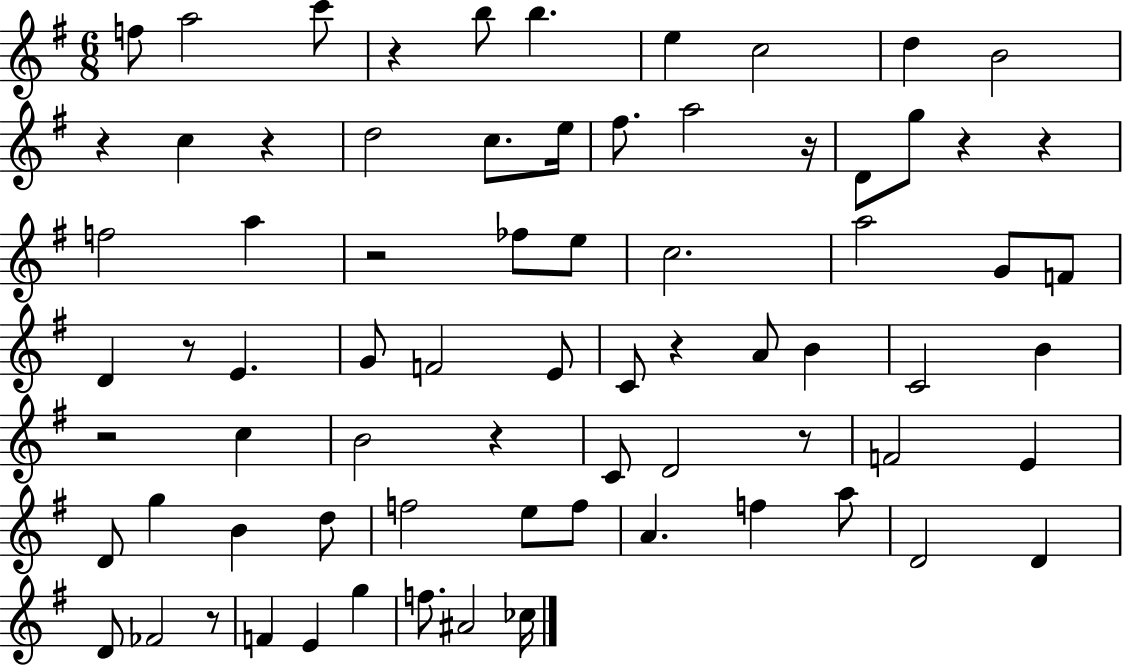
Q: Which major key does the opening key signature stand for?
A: G major